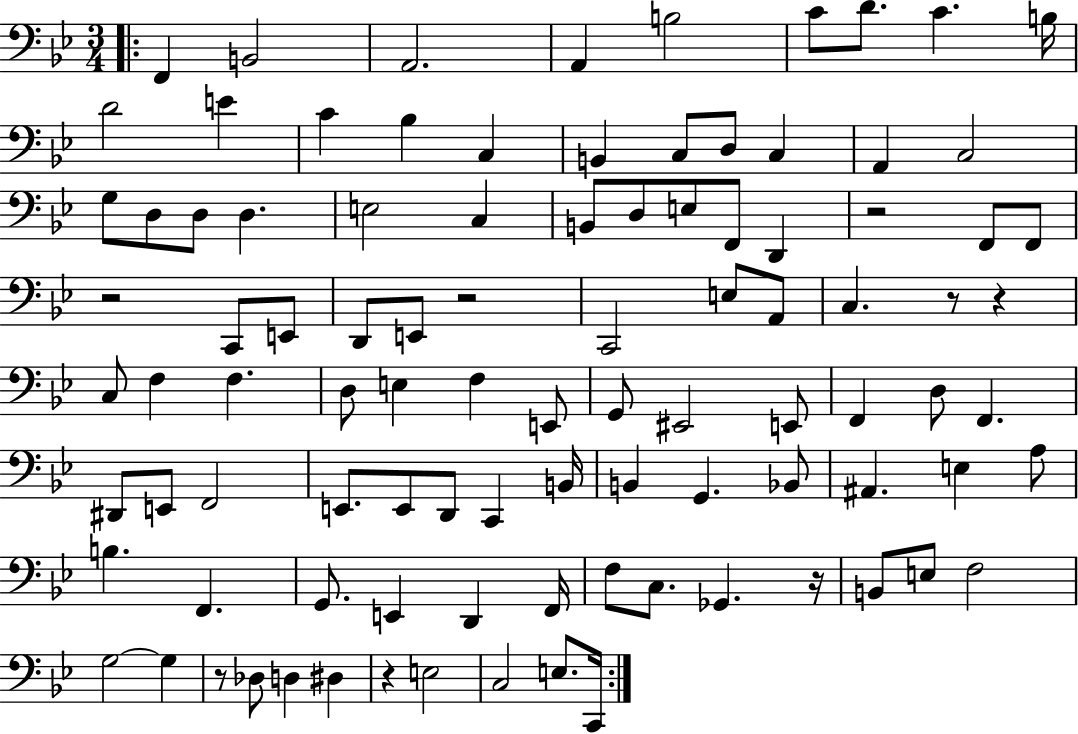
F2/q B2/h A2/h. A2/q B3/h C4/e D4/e. C4/q. B3/s D4/h E4/q C4/q Bb3/q C3/q B2/q C3/e D3/e C3/q A2/q C3/h G3/e D3/e D3/e D3/q. E3/h C3/q B2/e D3/e E3/e F2/e D2/q R/h F2/e F2/e R/h C2/e E2/e D2/e E2/e R/h C2/h E3/e A2/e C3/q. R/e R/q C3/e F3/q F3/q. D3/e E3/q F3/q E2/e G2/e E#2/h E2/e F2/q D3/e F2/q. D#2/e E2/e F2/h E2/e. E2/e D2/e C2/q B2/s B2/q G2/q. Bb2/e A#2/q. E3/q A3/e B3/q. F2/q. G2/e. E2/q D2/q F2/s F3/e C3/e. Gb2/q. R/s B2/e E3/e F3/h G3/h G3/q R/e Db3/e D3/q D#3/q R/q E3/h C3/h E3/e. C2/s